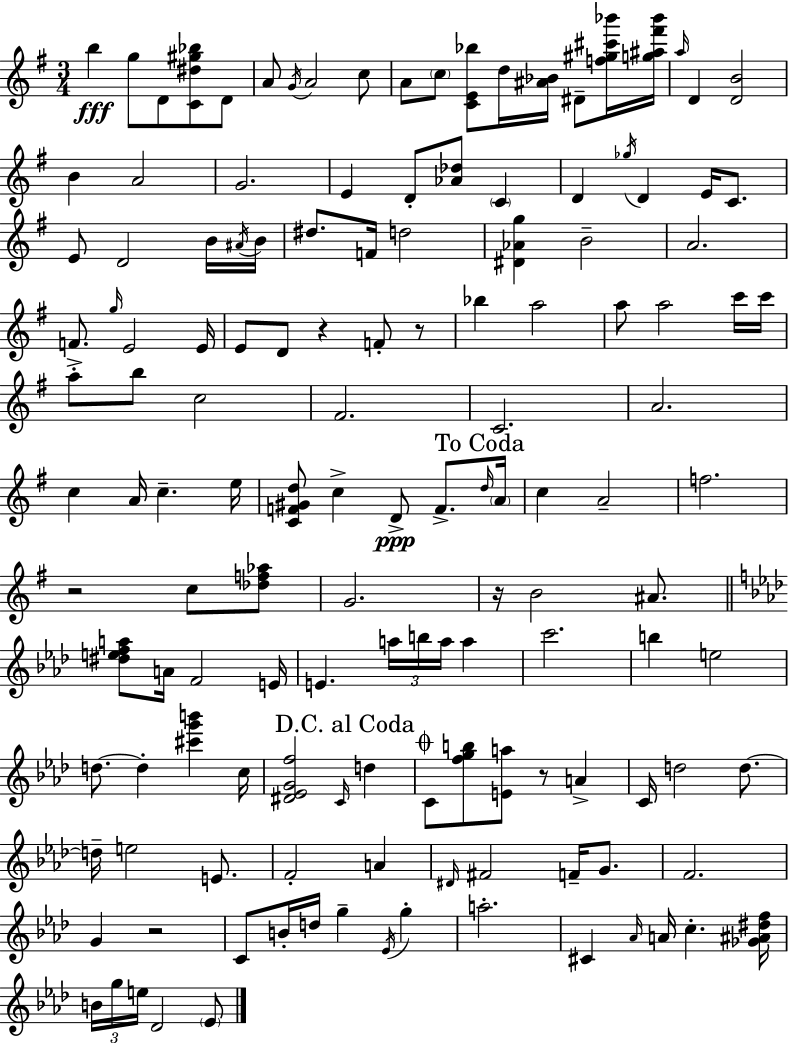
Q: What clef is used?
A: treble